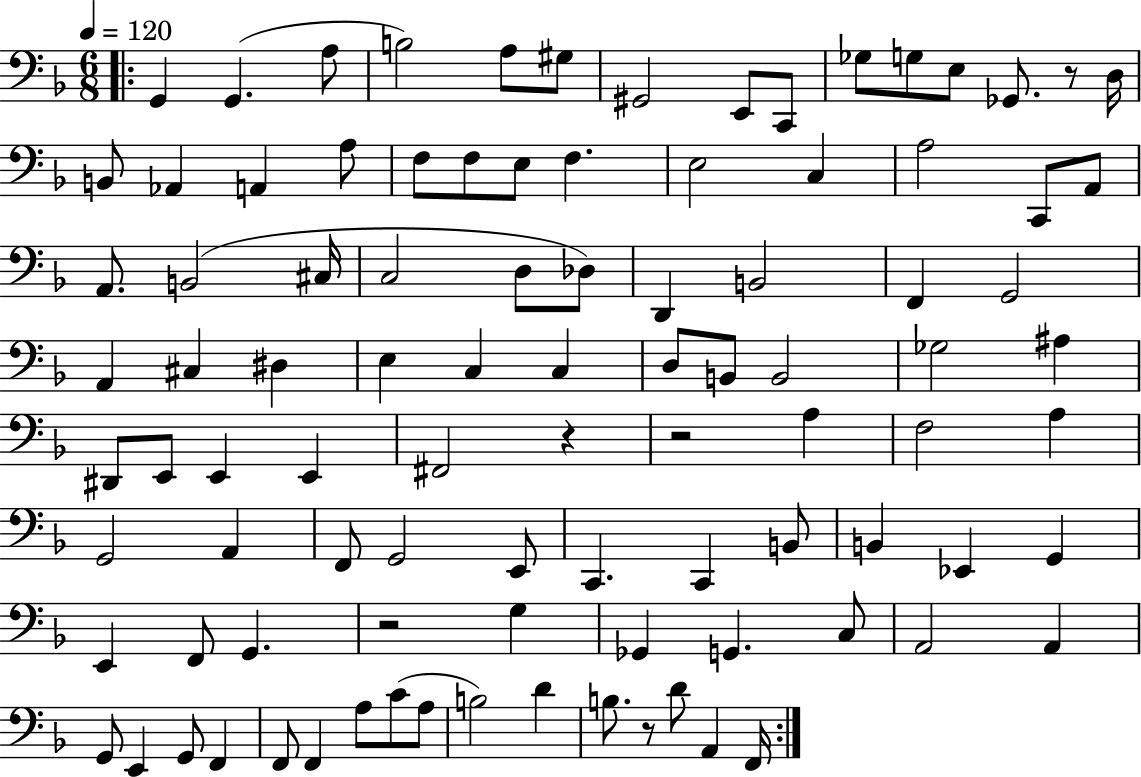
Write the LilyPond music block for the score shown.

{
  \clef bass
  \numericTimeSignature
  \time 6/8
  \key f \major
  \tempo 4 = 120
  \repeat volta 2 { \bar ".|:" g,4 g,4.( a8 | b2) a8 gis8 | gis,2 e,8 c,8 | ges8 g8 e8 ges,8. r8 d16 | \break b,8 aes,4 a,4 a8 | f8 f8 e8 f4. | e2 c4 | a2 c,8 a,8 | \break a,8. b,2( cis16 | c2 d8 des8) | d,4 b,2 | f,4 g,2 | \break a,4 cis4 dis4 | e4 c4 c4 | d8 b,8 b,2 | ges2 ais4 | \break dis,8 e,8 e,4 e,4 | fis,2 r4 | r2 a4 | f2 a4 | \break g,2 a,4 | f,8 g,2 e,8 | c,4. c,4 b,8 | b,4 ees,4 g,4 | \break e,4 f,8 g,4. | r2 g4 | ges,4 g,4. c8 | a,2 a,4 | \break g,8 e,4 g,8 f,4 | f,8 f,4 a8 c'8( a8 | b2) d'4 | b8. r8 d'8 a,4 f,16 | \break }
}